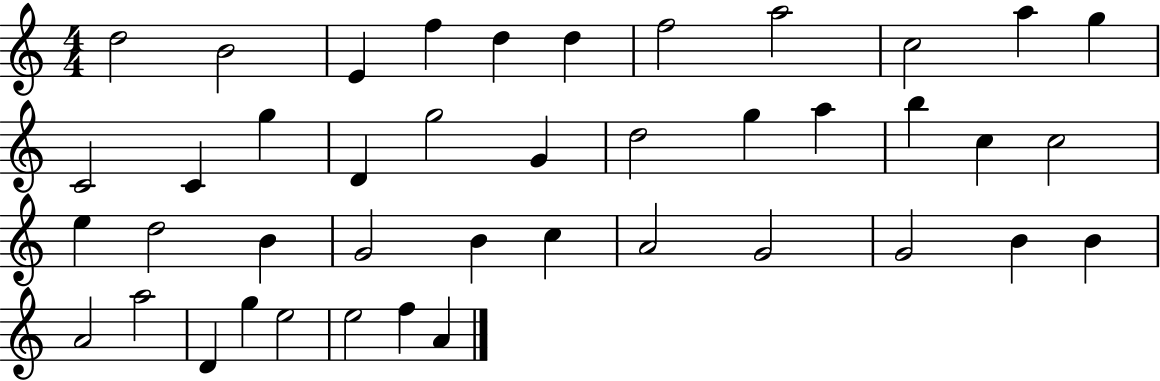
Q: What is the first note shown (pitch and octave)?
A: D5